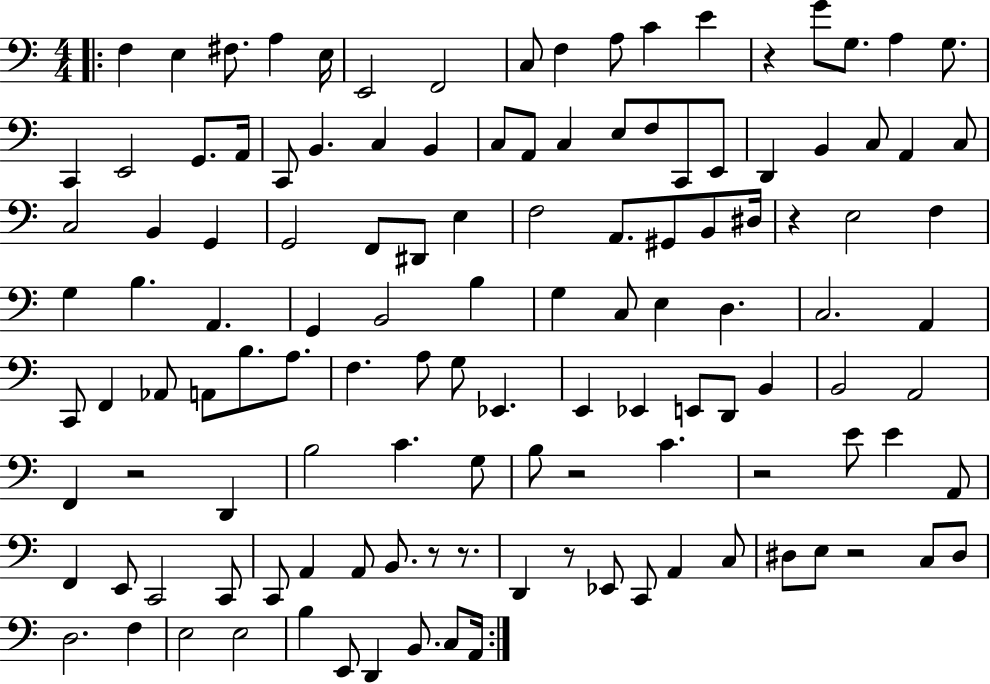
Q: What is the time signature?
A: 4/4